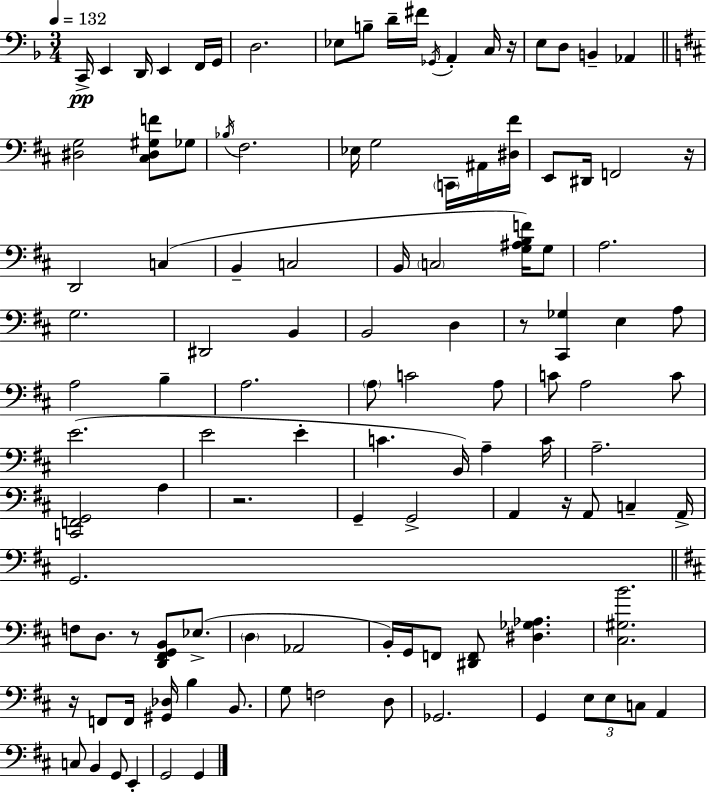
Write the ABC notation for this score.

X:1
T:
M:3/4
L:1/8
Q:1/4=132
K:Dm clef=bass
!pp!!accent!C,,/2 E,,2 D,,/2 E,,2 F,,/2 G,,/2 | D,6 | _E, !tenuto!=B, !tenuto!D/2 ^F/2 {/_G,,/2} .A,,2 C,/2 z/2 | E, D, !tenuto!=B,,2 _A,,2 ||
K:Bm clef=bass
[^D,G,]4 [C,^D,^G,=F] _G, | {/_B,/2} F,6 | _E,/2 G,4 =C,,/2 ^A,,/2 [^D,F]/2 | E,, ^D,,/2 =F,,4 z/2 |
D,,4 (=C,2 | !tenuto!B,,2 =C,4 | B,,/2 =C,4 [G,^A,B,=F]/2) G, | A,6 |
G,6 | ^D,,4 B,,2 | B,,4 D,2 | z [C,,_G,]2 E,2 A, |
A,4 !tenuto!B,2 | A,6 | A, =C4 A, | =C A,4 =C |
(E6 | E4 .E2 | =C3 B,,/2) !tenuto!A,2 =C/2 | !tenuto!A,6 |
[=C,,=F,,G,,]4 A,2 | z6 | !tenuto!G,,2 !accent!G,,4 | A,,2 z/2 A,, !tenuto!=C,2 !accent!A,,/2 |
G,,6 ||
K:D clef=bass
=F, D,3/2 z [D,,^F,,G,,B,,] (!accent!_E,3/2 | D,2 _A,,4 | .B,,/2) G,,/2 =F,, [^D,,=F,,] [^D,_G,_A,]3 | [C,^G,B]6 |
z/2 =F,, =F,,/2 [^G,,_D,]/2 B,2 B,,3/2 | G, =F,4 D, | _G,,6 | G,,2 (3E, E, =C, A,,2 |
=C, B,,2 G,, .E,,2 | G,,4 G,,2 |]